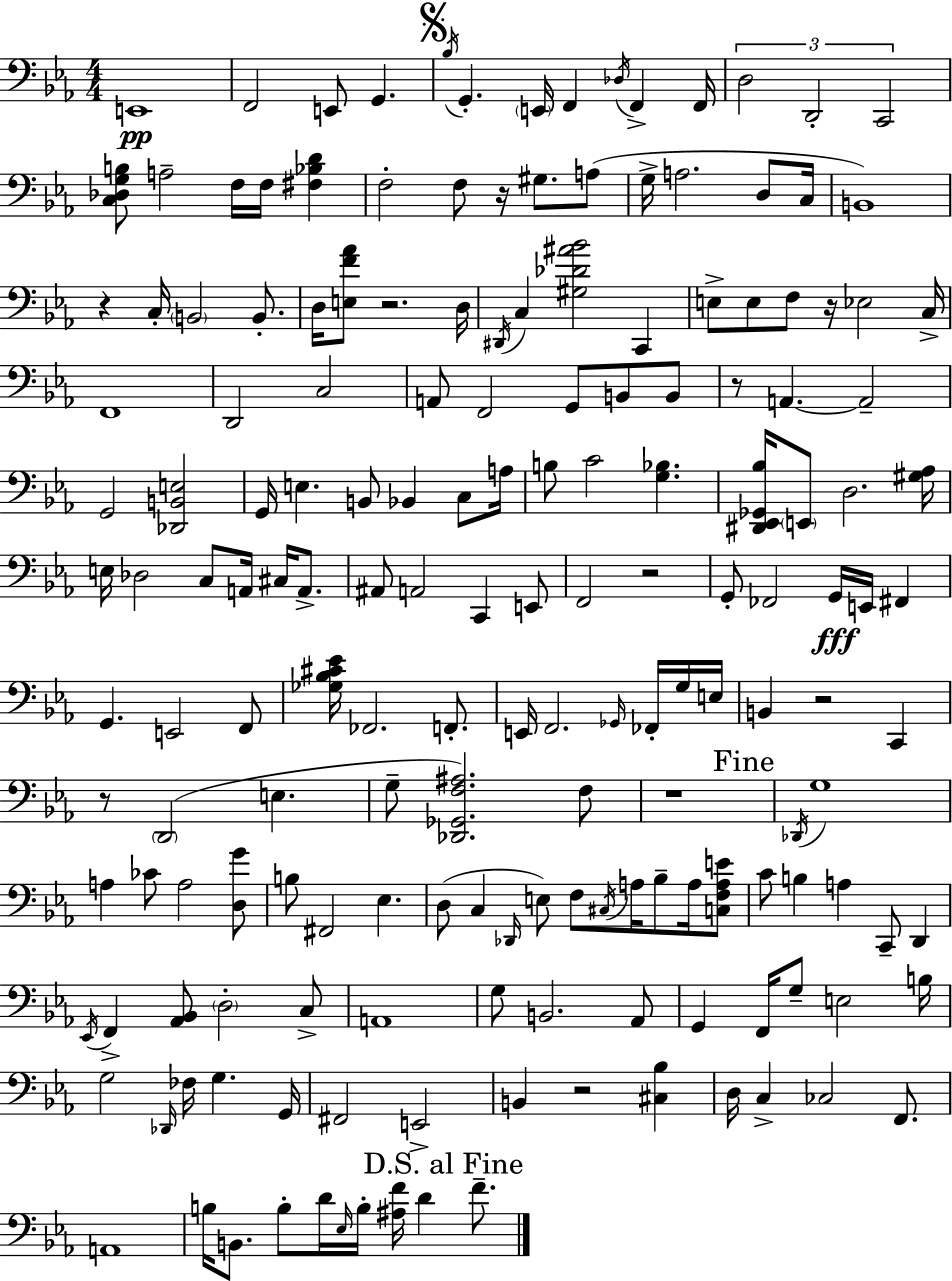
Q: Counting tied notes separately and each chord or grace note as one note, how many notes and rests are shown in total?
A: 174